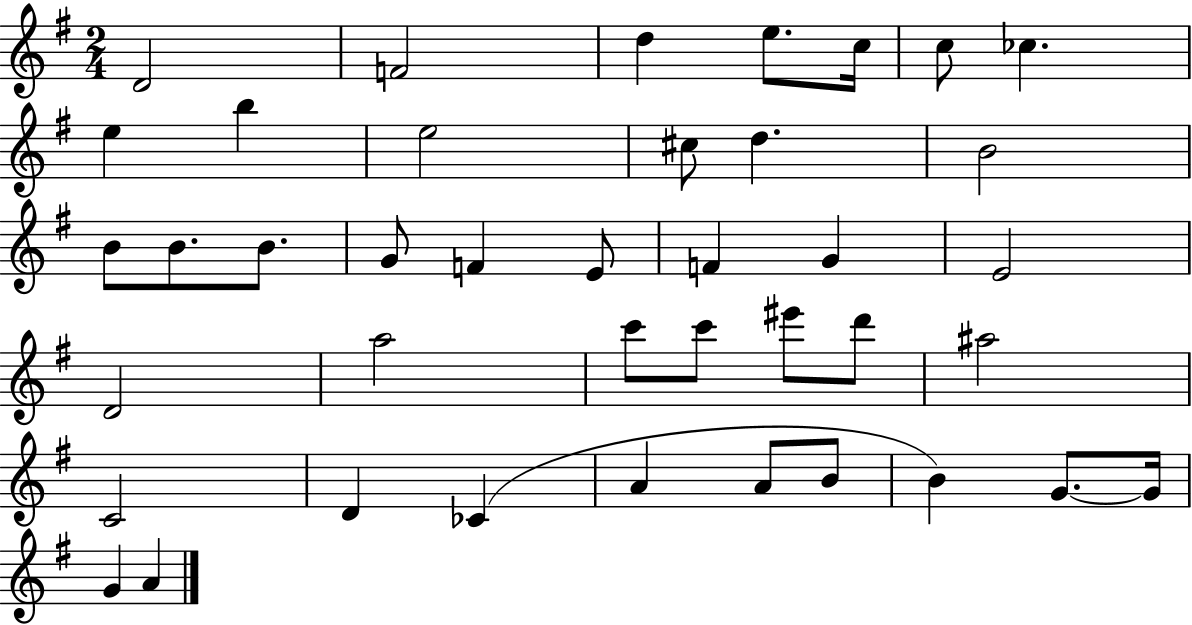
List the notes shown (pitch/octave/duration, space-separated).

D4/h F4/h D5/q E5/e. C5/s C5/e Cb5/q. E5/q B5/q E5/h C#5/e D5/q. B4/h B4/e B4/e. B4/e. G4/e F4/q E4/e F4/q G4/q E4/h D4/h A5/h C6/e C6/e E#6/e D6/e A#5/h C4/h D4/q Cb4/q A4/q A4/e B4/e B4/q G4/e. G4/s G4/q A4/q